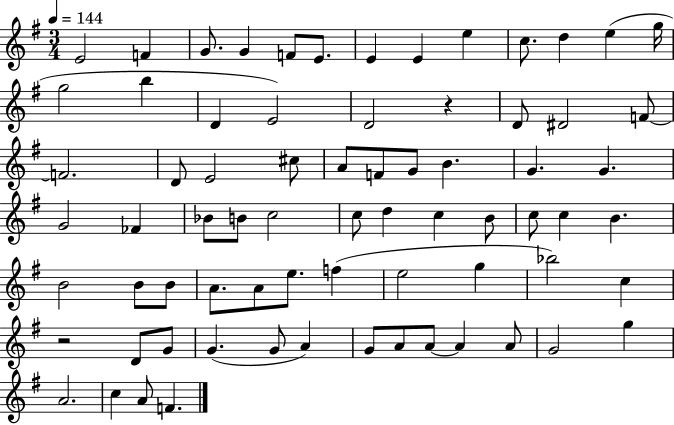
{
  \clef treble
  \numericTimeSignature
  \time 3/4
  \key g \major
  \tempo 4 = 144
  e'2 f'4 | g'8. g'4 f'8 e'8. | e'4 e'4 e''4 | c''8. d''4 e''4( g''16 | \break g''2 b''4 | d'4 e'2) | d'2 r4 | d'8 dis'2 f'8~ | \break f'2. | d'8 e'2 cis''8 | a'8 f'8 g'8 b'4. | g'4. g'4. | \break g'2 fes'4 | bes'8 b'8 c''2 | c''8 d''4 c''4 b'8 | c''8 c''4 b'4. | \break b'2 b'8 b'8 | a'8. a'8 e''8. f''4( | e''2 g''4 | bes''2) c''4 | \break r2 d'8 g'8 | g'4.( g'8 a'4) | g'8 a'8 a'8~ a'4 a'8 | g'2 g''4 | \break a'2. | c''4 a'8 f'4. | \bar "|."
}